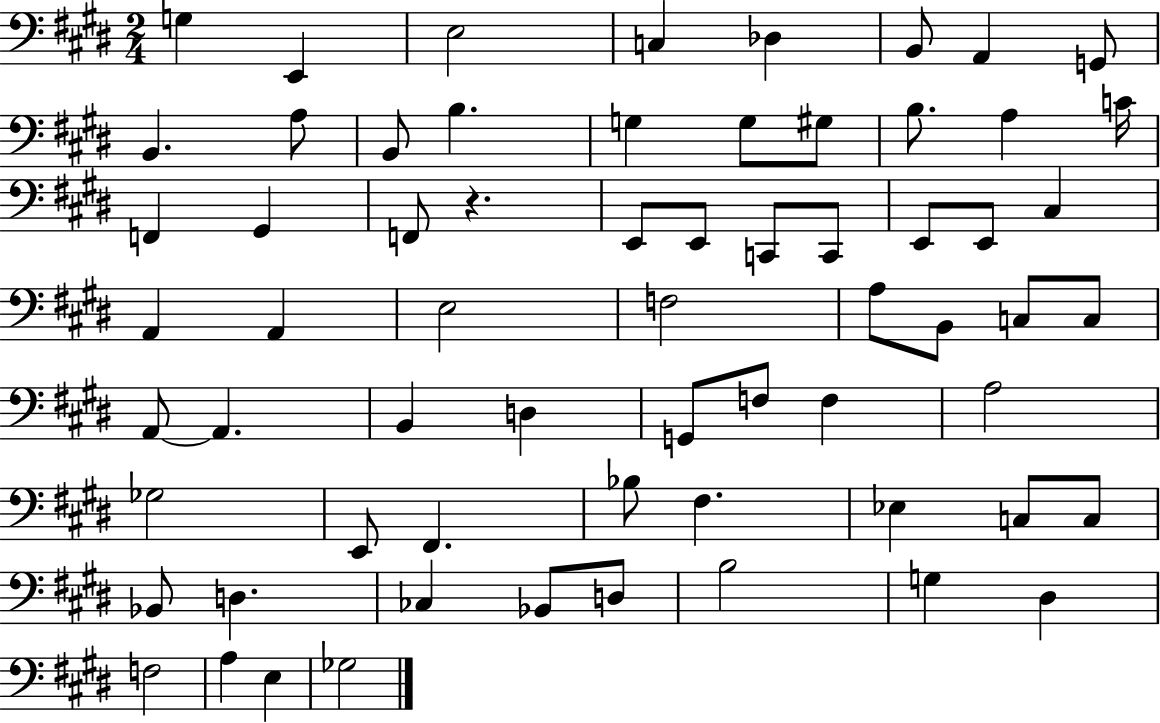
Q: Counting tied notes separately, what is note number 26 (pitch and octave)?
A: E2